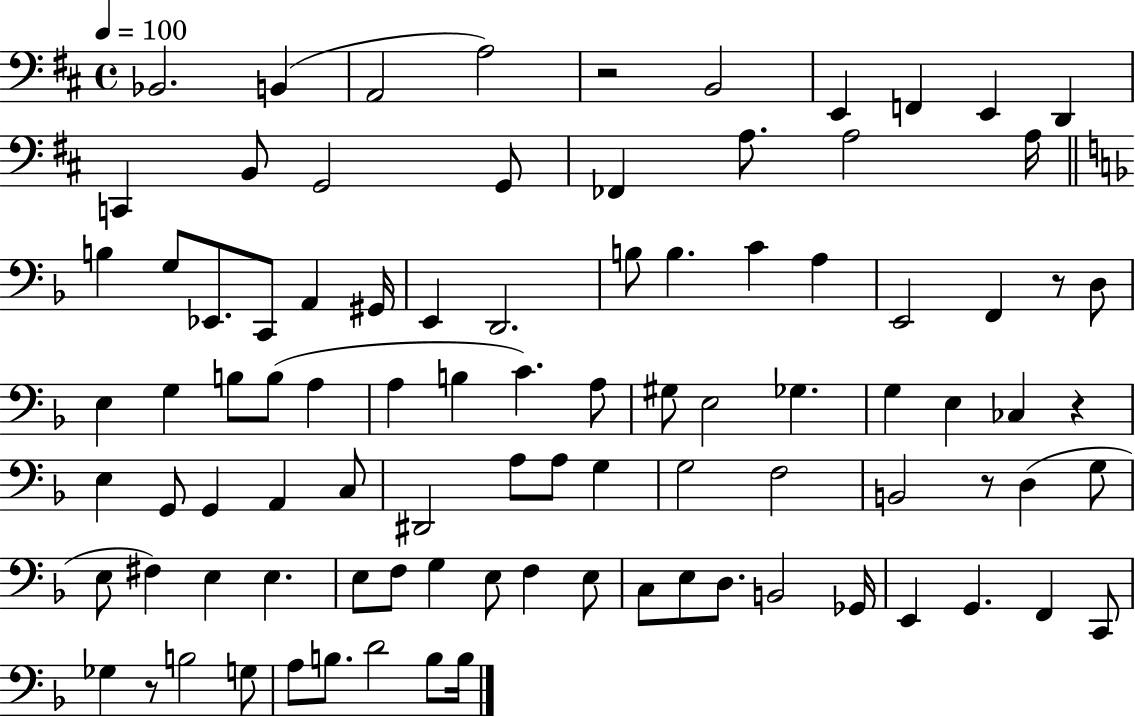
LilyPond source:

{
  \clef bass
  \time 4/4
  \defaultTimeSignature
  \key d \major
  \tempo 4 = 100
  bes,2. b,4( | a,2 a2) | r2 b,2 | e,4 f,4 e,4 d,4 | \break c,4 b,8 g,2 g,8 | fes,4 a8. a2 a16 | \bar "||" \break \key f \major b4 g8 ees,8. c,8 a,4 gis,16 | e,4 d,2. | b8 b4. c'4 a4 | e,2 f,4 r8 d8 | \break e4 g4 b8 b8( a4 | a4 b4 c'4.) a8 | gis8 e2 ges4. | g4 e4 ces4 r4 | \break e4 g,8 g,4 a,4 c8 | dis,2 a8 a8 g4 | g2 f2 | b,2 r8 d4( g8 | \break e8 fis4) e4 e4. | e8 f8 g4 e8 f4 e8 | c8 e8 d8. b,2 ges,16 | e,4 g,4. f,4 c,8 | \break ges4 r8 b2 g8 | a8 b8. d'2 b8 b16 | \bar "|."
}